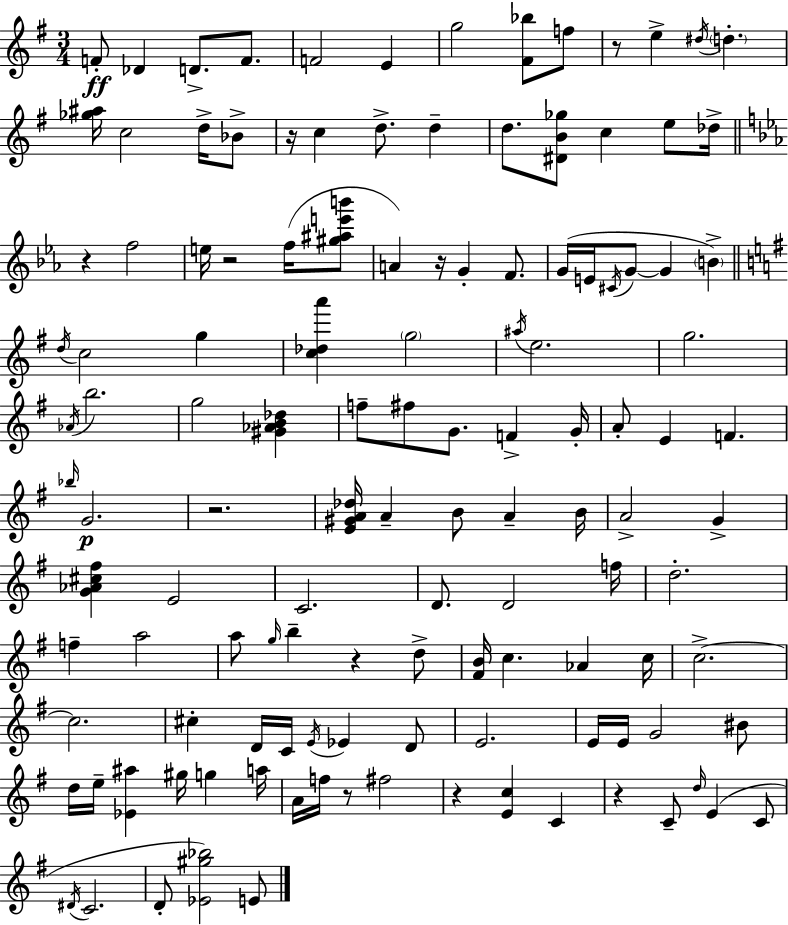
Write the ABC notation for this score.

X:1
T:
M:3/4
L:1/8
K:G
!ff!.=F _D2 !accent!=D3/2 =F3/2 | =F4 E2 | g4 [F_b] =f | z !accent!e2 {/^d/2} .=d3 |
[_g^a]/2 c4 !accent!d/2 !accent!_B | z/2 c2 !accent!d3/2 !tenuto!d2 | d3/2 [^DB_g] c2 e !accent!_d/2 ||
K:Eb
z2 f4 | =e/2 z4 (f/2 [^g^a=e'=b'] | =A2) z/2 .G2 F3/2 | (G/2 =E/2 {/^C/2} G- G2 !accent!=B2) ||
K:Em
{/d/2} c4 g2 | [c_da']2 g4 | {/^a/2} e6 | g6 |
{/_A/2} b6 | g4 [^G_AB_d]2 | !tenuto!=f ^f G3/2 !accent!=F2 .G/2 | .A E2 =F3 |
{_b/2} !p!G6 | z6 | [E^GA_d]/2 !tenuto!A2 B !tenuto!A2 B/2 | !accent!A4 !accent!G2 |
[G_A^cf]2 E4 | C6 | D3/2 D4 =f/2 | .d6 |
!tenuto!=f2 a4 | a {g/2} !tenuto!b2 z2 !accent!d | [FB]/2 c3 _A2 c/2 | !accent!c6- |
c6 | .^c2 D/2 =C/2 {/E/2} _E2 D | E6 | E/2 E/2 G4 ^B |
d/2 !tenuto!e/2 [_E^a]2 ^g/2 =g2 =a/2 | A/2 =f/2 z ^f4 | z2 [Ec]2 C2 | z2 !tenuto!C {d/2} (E2 C |
{/^D/2} C6 | .D [_E^g_b]4) =E |]